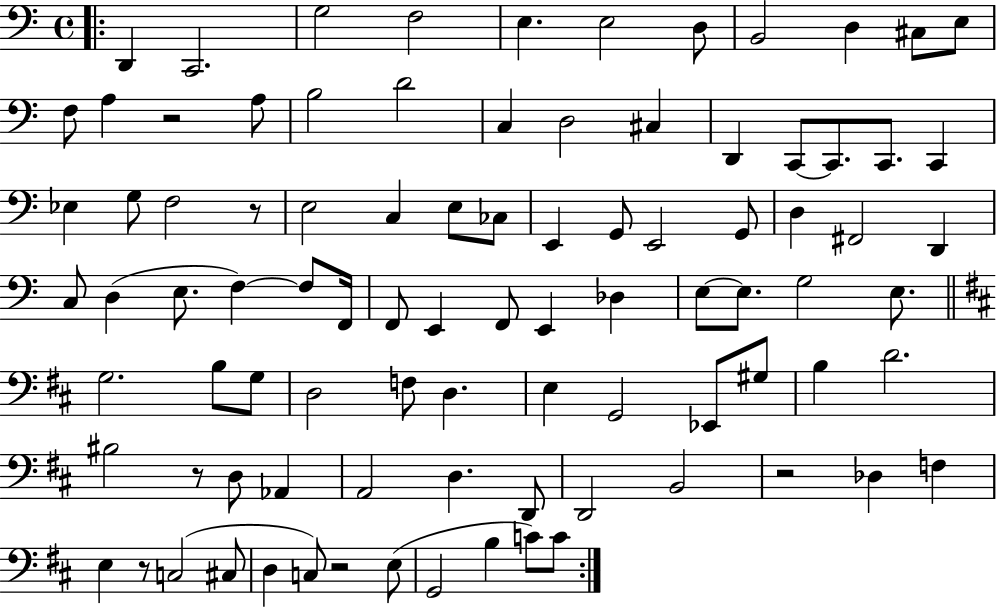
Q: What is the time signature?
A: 4/4